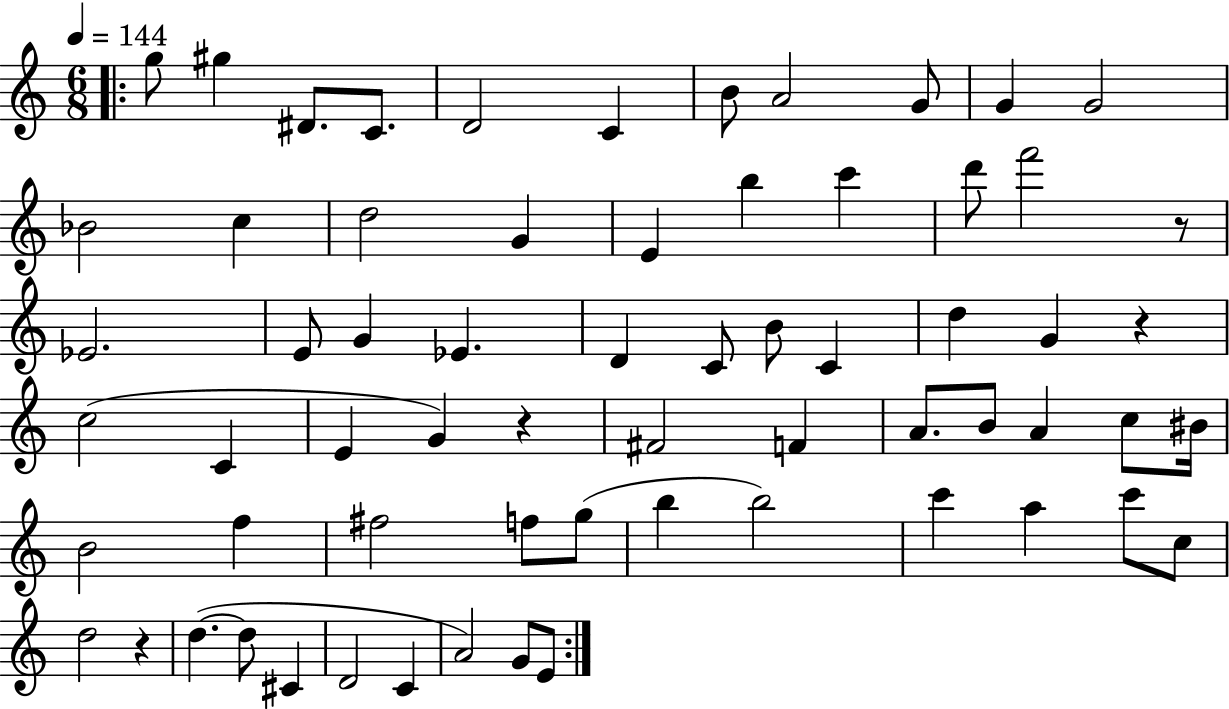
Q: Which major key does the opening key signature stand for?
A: C major